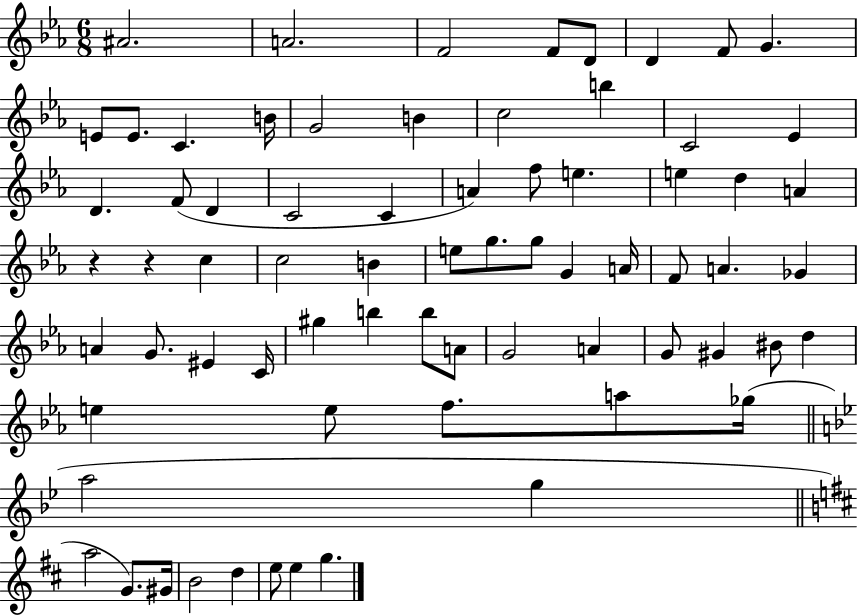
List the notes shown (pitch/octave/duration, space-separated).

A#4/h. A4/h. F4/h F4/e D4/e D4/q F4/e G4/q. E4/e E4/e. C4/q. B4/s G4/h B4/q C5/h B5/q C4/h Eb4/q D4/q. F4/e D4/q C4/h C4/q A4/q F5/e E5/q. E5/q D5/q A4/q R/q R/q C5/q C5/h B4/q E5/e G5/e. G5/e G4/q A4/s F4/e A4/q. Gb4/q A4/q G4/e. E#4/q C4/s G#5/q B5/q B5/e A4/e G4/h A4/q G4/e G#4/q B#4/e D5/q E5/q E5/e F5/e. A5/e Gb5/s A5/h G5/q A5/h G4/e. G#4/s B4/h D5/q E5/e E5/q G5/q.